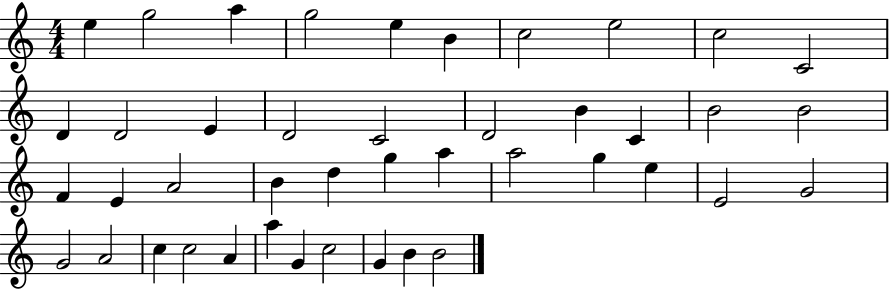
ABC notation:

X:1
T:
M:4/4
L:1/8
K:C
e2 g4 a2 | g4 e2 B2 | c4 e4 | c4 C4 |
D2 D4 E2 | D4 C4 | D4 B2 C2 | B4 B4 |
F2 E2 A4 | B2 d2 g2 a2 | a4 g2 e2 | E4 G4 |
G4 A4 | c2 c4 A2 | a2 G2 c4 | G2 B2 B4 |]